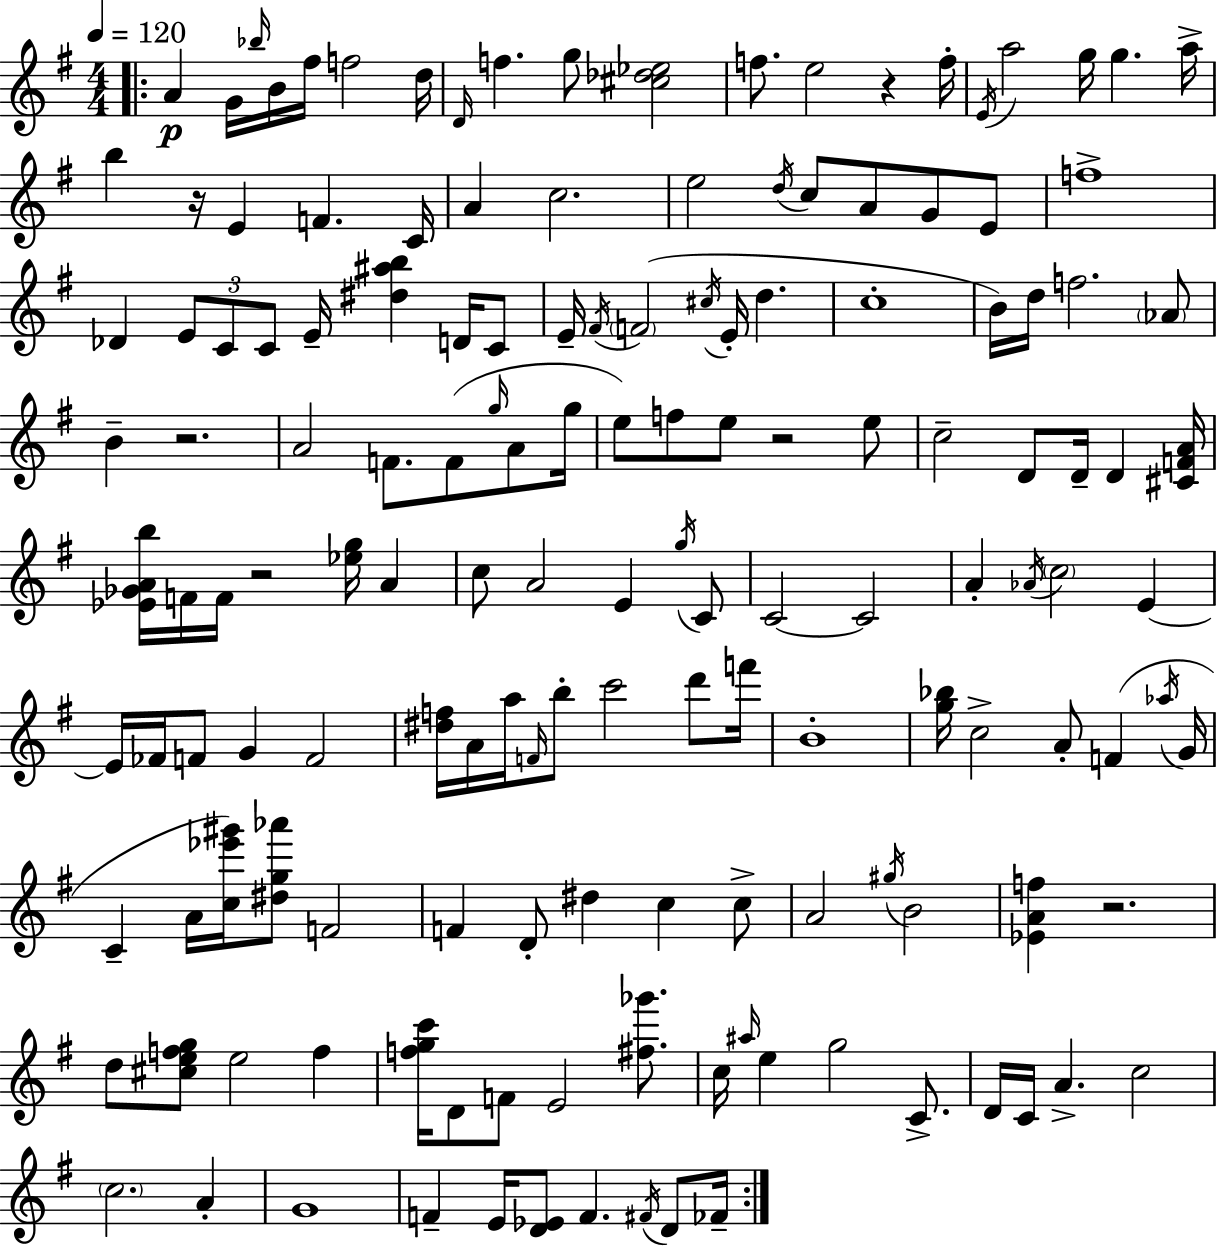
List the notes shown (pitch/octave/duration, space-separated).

A4/q G4/s {Bb5/s} B4/s F#5/s F5/h D5/s {D4/s} F5/q. G5/e [C#5,Db5,Eb5]/h F5/e. E5/h R/q F5/s {E4/s} A5/h G5/s G5/q. A5/s B5/q R/s E4/q F4/q. C4/s A4/q C5/h. E5/h {D5/s} C5/e A4/e G4/e E4/e F5/w Db4/q 3(E4/e C4/e C4/e) E4/s [D#5,A#5,B5]/q D4/s C4/e E4/s {F#4/s} F4/h {C#5/s} E4/s D5/q. C5/w B4/s D5/s F5/h. Ab4/e B4/q R/h. A4/h F4/e. F4/e {G5/s} A4/e G5/s E5/e F5/e E5/e R/h E5/e C5/h D4/e D4/s D4/q [C#4,F4,A4]/s [Eb4,Gb4,A4,B5]/s F4/s F4/s R/h [Eb5,G5]/s A4/q C5/e A4/h E4/q {G5/s} C4/e C4/h C4/h A4/q {Ab4/s} C5/h E4/q E4/s Fb4/s F4/e G4/q F4/h [D#5,F5]/s A4/s A5/s {F4/s} B5/e C6/h D6/e F6/s B4/w [G5,Bb5]/s C5/h A4/e F4/q {Ab5/s} G4/s C4/q A4/s [C5,Eb6,G#6]/s [D#5,G5,Ab6]/e F4/h F4/q D4/e D#5/q C5/q C5/e A4/h {G#5/s} B4/h [Eb4,A4,F5]/q R/h. D5/e [C#5,E5,F5,G5]/e E5/h F5/q [F5,G5,C6]/s D4/e F4/e E4/h [F#5,Gb6]/e. C5/s {A#5/s} E5/q G5/h C4/e. D4/s C4/s A4/q. C5/h C5/h. A4/q G4/w F4/q E4/s [D4,Eb4]/e F4/q. {F#4/s} D4/e Fb4/s